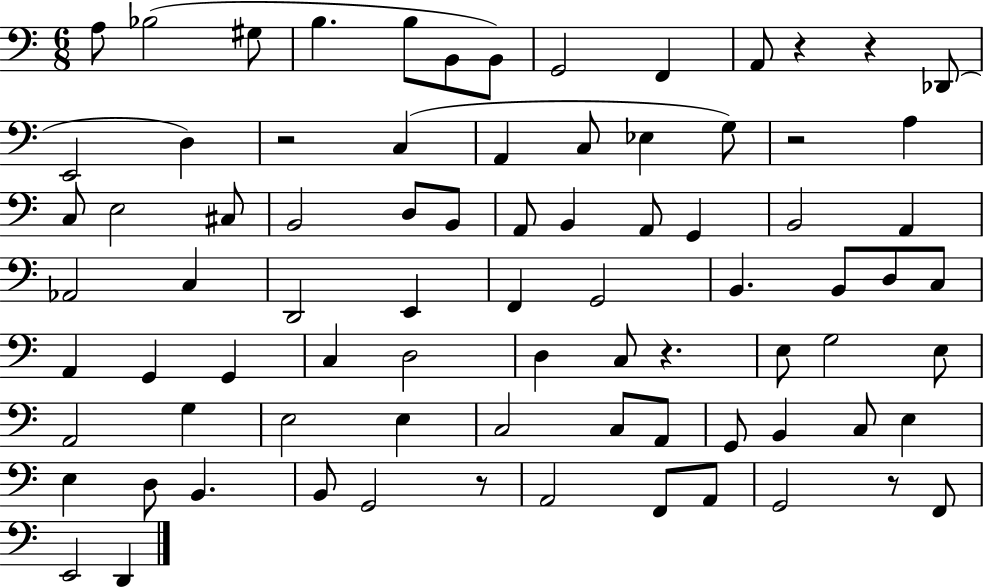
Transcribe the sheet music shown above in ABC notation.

X:1
T:
M:6/8
L:1/8
K:C clef=bass
A, (_B,4 ^G, | B,3 B, B,, B,,) | G,,4 F,,2 | A,, z2 z2 (_D,, |
E,,4 D,2) | z4 (C,2 | A,,2 C, _E,2 G,) | z4 A,2 |
C, E,4 ^C, | B,,4 D, B,, | A,, B,,2 A,, G,,2 | B,,4 A,,2 |
_A,,4 C,2 | D,,4 E,,2 | F,,2 G,,4 | B,,3 B,, D, C, |
A,,2 G,,2 G,,2 | C,2 D,4 | D,2 C, z3 | E, G,4 E, |
A,,4 G,2 | E,4 E,2 | C,4 C, A,, | G,, B,,2 C, E,2 |
E,2 D, B,,3 | B,, G,,4 z | A,,4 F,, A,, | G,,4 z F,, |
E,,4 D,,2 |]